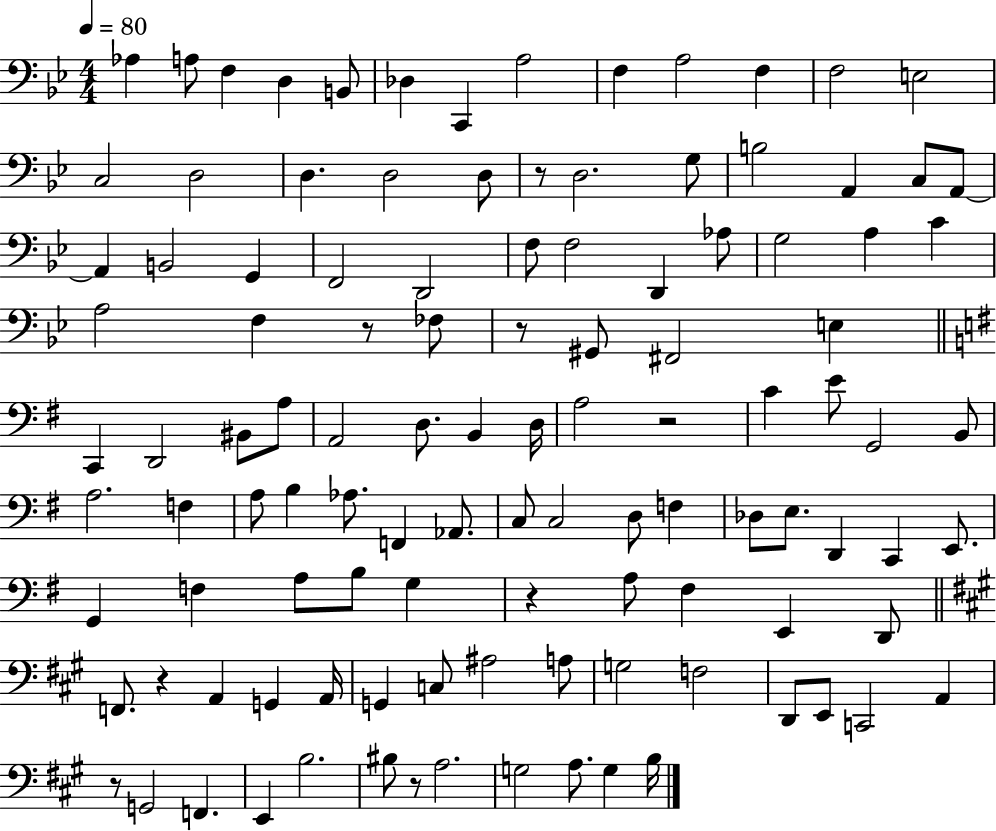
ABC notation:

X:1
T:
M:4/4
L:1/8
Q:1/4=80
K:Bb clef=bass
_A,2 =A, F,2 D,2 =B,, | _D,2 C,,2 A,4 | F,2 A,4 F,2 | F,4 =E,4 |
C,4 D,4 | D,3 D,4 D, | z D,6 G, | =B,4 A,,2 C, A,,- |
A,,2 =B,,4 G,,2 | F,,4 D,,4 | F, F,4 D,,2 _A, | G,4 A,2 C2 |
A,4 F,2 z _F, | z ^G,, ^F,,4 =E,2 ||
K:G clef=bass
C,,2 D,,4 ^B,, A, | A,,4 D,3/2 B,,2 D,/2 | A,4 z4 | C2 E G,,4 B,, |
A,6 =F,2 | A, B,2 _A,3/2 =F,,2 _A,,3/2 | C, C,4 D, =F,2 | _D, E,3/2 =D,,2 C,,2 E,,3/2 |
G,,2 =F,2 A, B, G,2 | z2 A, F,2 E,,2 D,, ||
K:A clef=bass
=F,,3/2 z2 A,,2 =G,,2 A,,/2 | =G,,2 =C, ^A,4 =A, | =G,4 =F,4 | D,, E,, =C,,4 A,,2 |
z =G,,4 =F,,3 | E,,2 B,6 | ^B, z A,6 | =G,4 A,3/2 =G,2 B,/2 |]